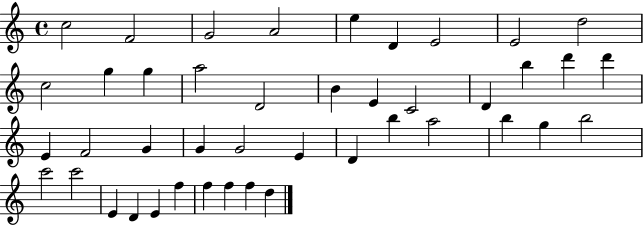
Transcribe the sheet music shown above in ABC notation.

X:1
T:
M:C
L:1/8
K:C
c4 F4 | G4 A4 | e2 D2 E4 | E4 d4 |
c4 g2 g2 | a4 D4 | B2 E2 C4 | D2 b2 d'2 d'2 |
E2 F4 G2 | G2 G4 E2 | D2 b2 a4 | b2 g2 b4 |
c'4 c'4 | E2 D2 E2 f2 | f2 f2 f2 d2 |]